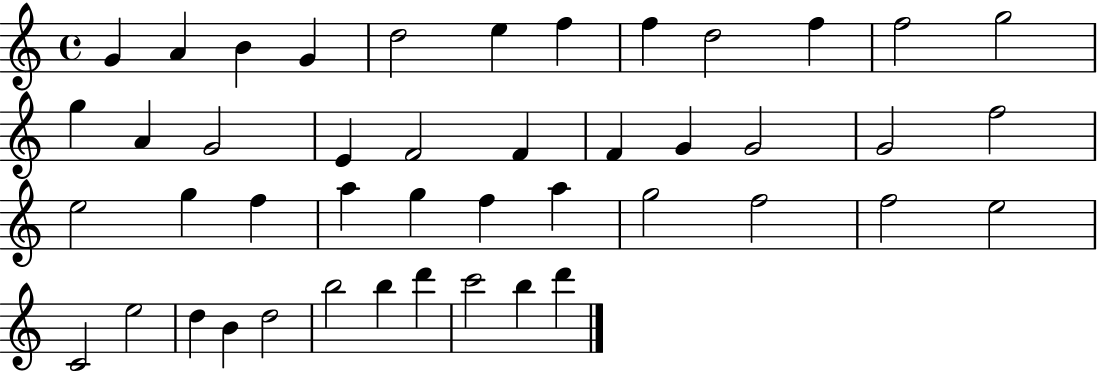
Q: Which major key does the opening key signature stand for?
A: C major